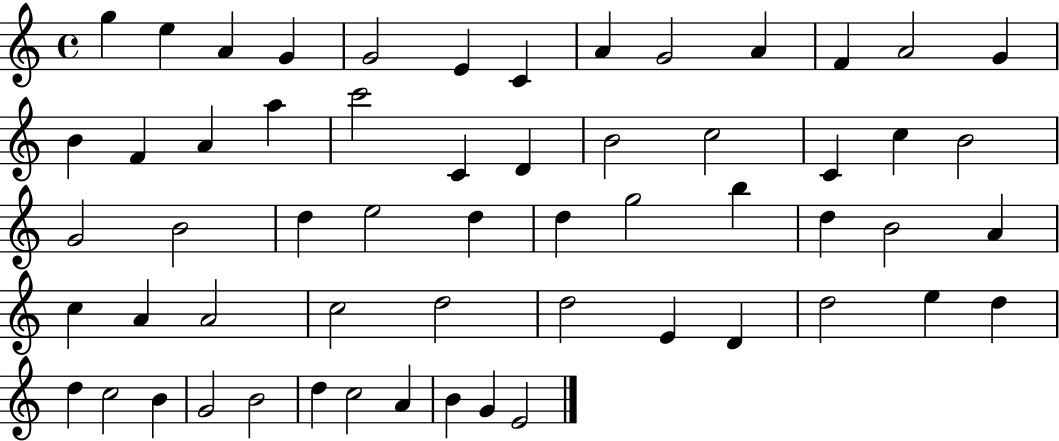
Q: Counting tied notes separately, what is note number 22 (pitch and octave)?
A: C5